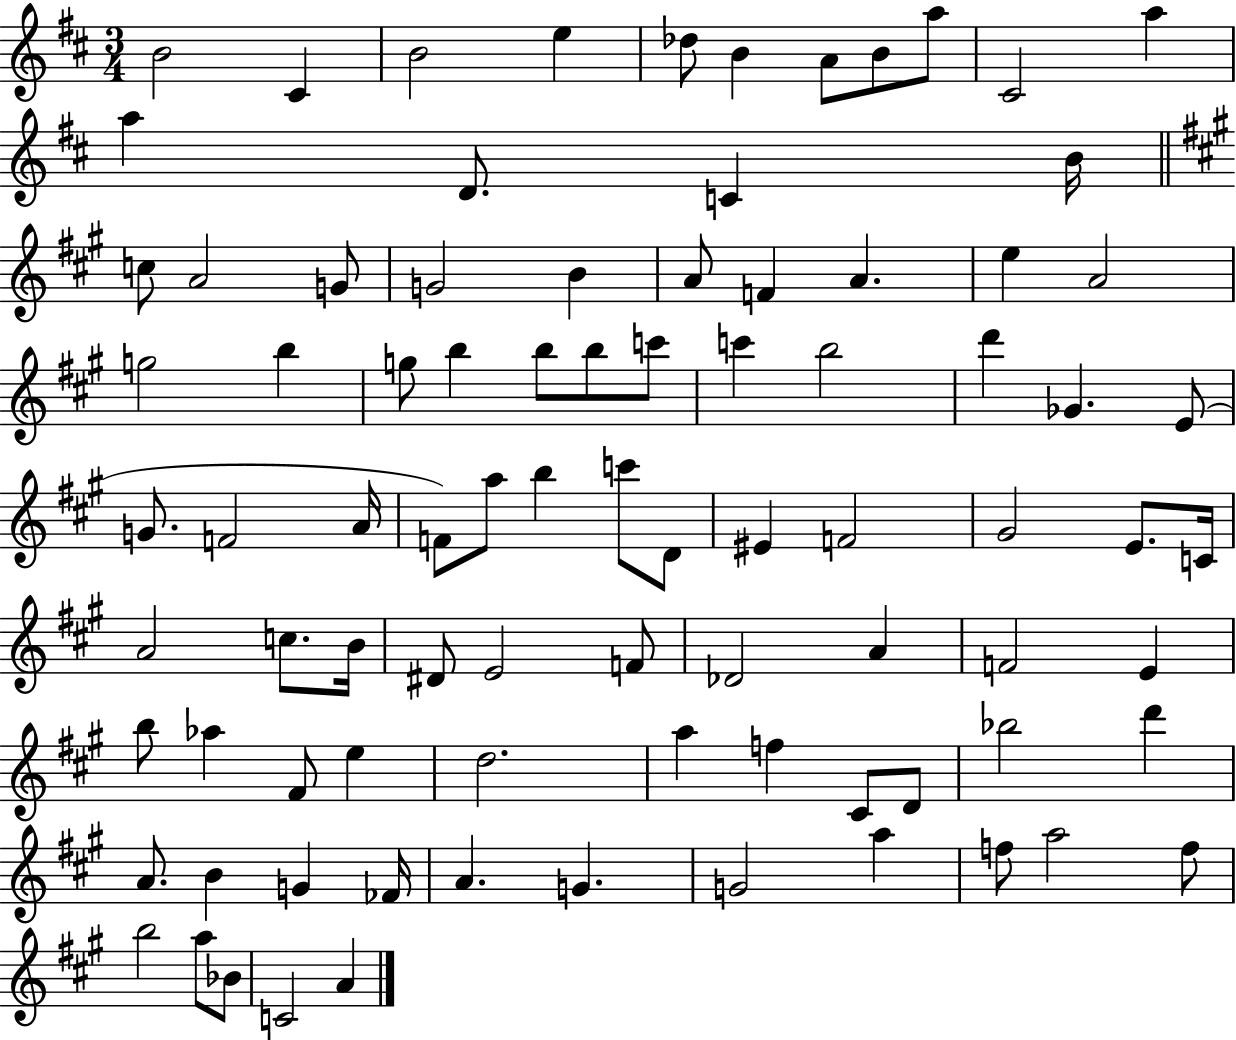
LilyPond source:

{
  \clef treble
  \numericTimeSignature
  \time 3/4
  \key d \major
  b'2 cis'4 | b'2 e''4 | des''8 b'4 a'8 b'8 a''8 | cis'2 a''4 | \break a''4 d'8. c'4 b'16 | \bar "||" \break \key a \major c''8 a'2 g'8 | g'2 b'4 | a'8 f'4 a'4. | e''4 a'2 | \break g''2 b''4 | g''8 b''4 b''8 b''8 c'''8 | c'''4 b''2 | d'''4 ges'4. e'8( | \break g'8. f'2 a'16 | f'8) a''8 b''4 c'''8 d'8 | eis'4 f'2 | gis'2 e'8. c'16 | \break a'2 c''8. b'16 | dis'8 e'2 f'8 | des'2 a'4 | f'2 e'4 | \break b''8 aes''4 fis'8 e''4 | d''2. | a''4 f''4 cis'8 d'8 | bes''2 d'''4 | \break a'8. b'4 g'4 fes'16 | a'4. g'4. | g'2 a''4 | f''8 a''2 f''8 | \break b''2 a''8 bes'8 | c'2 a'4 | \bar "|."
}